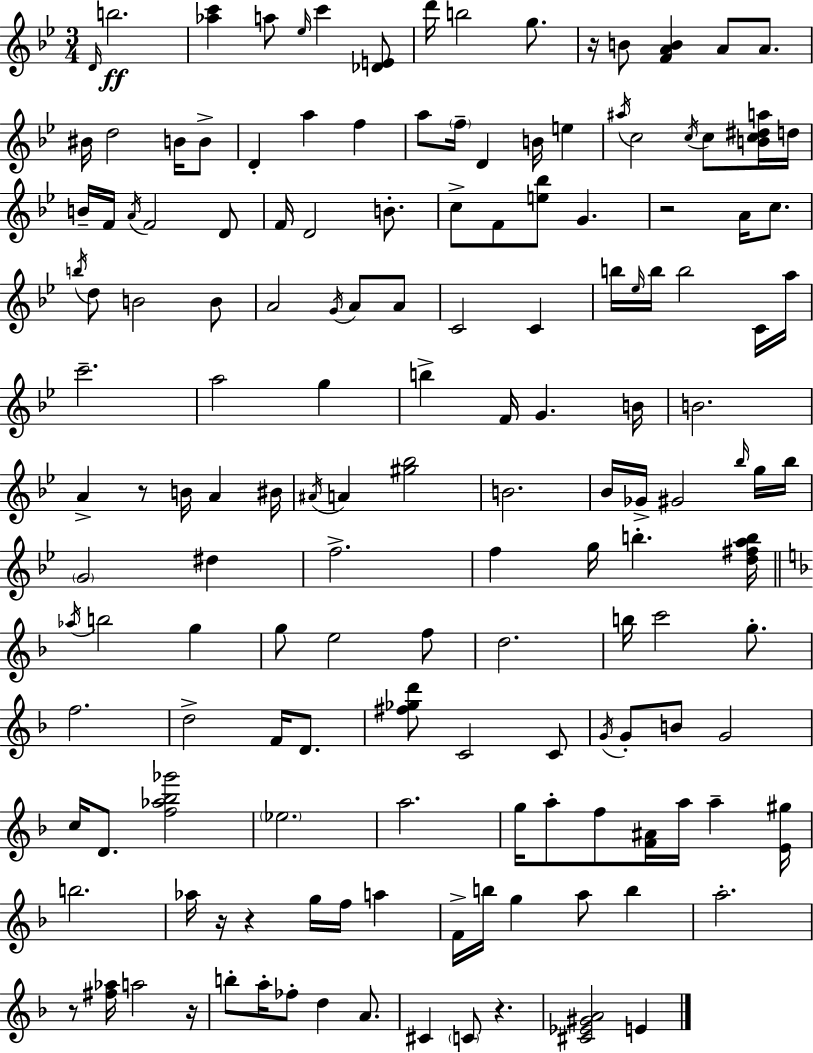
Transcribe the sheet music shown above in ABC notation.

X:1
T:
M:3/4
L:1/8
K:Bb
{D/2} !ff!=b6 | [_ac']2 =a {e/2} c'2 [_D=E] | d'/2 =b4 g3/2 | z/2 =B [FA=B]2 A A3/2 |
^B/2 d4 =B/2 !accent!=B | .D2 a2 f2 | a !tenuto!f/2 D2 =B/2 =e2 | {/^a/2} c4 {/c/2} c [=Bc^d=a]/2 =d/2 |
!tenuto!=B/2 F/2 {/A/2} F4 D | F/2 D4 .=B3/2 | !accent!c F [=eb] G3 | z4 A/2 c3/2 |
{/=b/2} d =B4 =B | A4 {/G/2} A A | C4 C2 | =b/2 {e/2} =b/2 =b4 C/2 a/2 |
!tenuto!c'6 | a4 g2 | !accent!=b2 F/2 G3 =B/2 | =B6 |
!accent!A2 z =B/2 A2 ^B/2 | {/^A/2} =A2 [^gb]4 | =B6 | B/2 !accent!_G/2 ^G4 {b/2} =g/2 b/2 |
G4 ^d2 | !accent!f6 | f2 g/2 .=b3 [d^fa=b]/2 ||
K:F
{/_a/2} =b4 g2 | g e4 f | d6 | =b/2 c'4 .g3/2 |
f6 | !accent!d4 F/2 D3/2 | [^f_gd'] C4 C | {/G/2} .G =B G4 |
c/2 D3/2 [f_ab_g']4 | _e6 | a6 | g/2 .a f [F^A]/2 =a/2 !tenuto!=a2 [E^g]/2 |
=b6 | _a/2 z/2 z2 g/2 f/2 =a2 | !accent!F/2 =b/2 g2 a =b2 | .a6 |
z [^f_a]/2 =a4 z/2 | .=b .a/2 ._f d2 A3/2 | ^C2 =C z3 | [^C_E^GA]4 =E2 |]